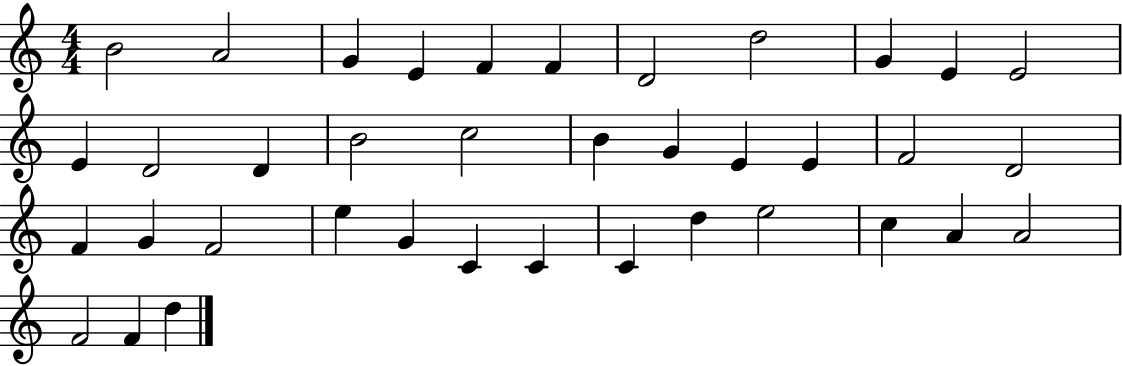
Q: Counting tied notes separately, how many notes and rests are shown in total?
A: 38